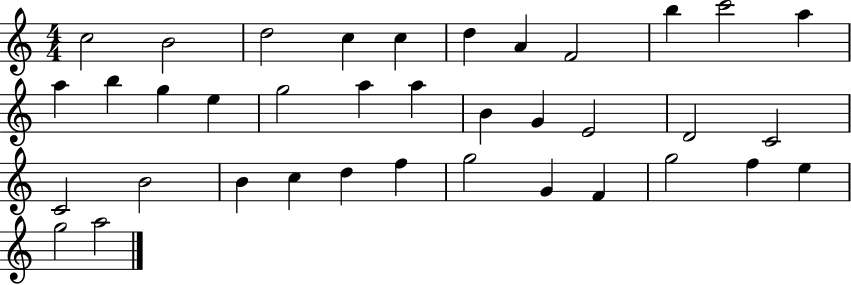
X:1
T:
M:4/4
L:1/8
K:C
c4 B4 | d4 c2 c2 | d2 A2 F4 | b2 c'4 a2 |
a2 b2 g2 e2 | g4 a2 a2 | B2 G2 E4 | D4 C4 |
C4 B4 | B2 c2 d2 f2 | g4 G2 F2 | g4 f2 e2 |
g4 a4 |]